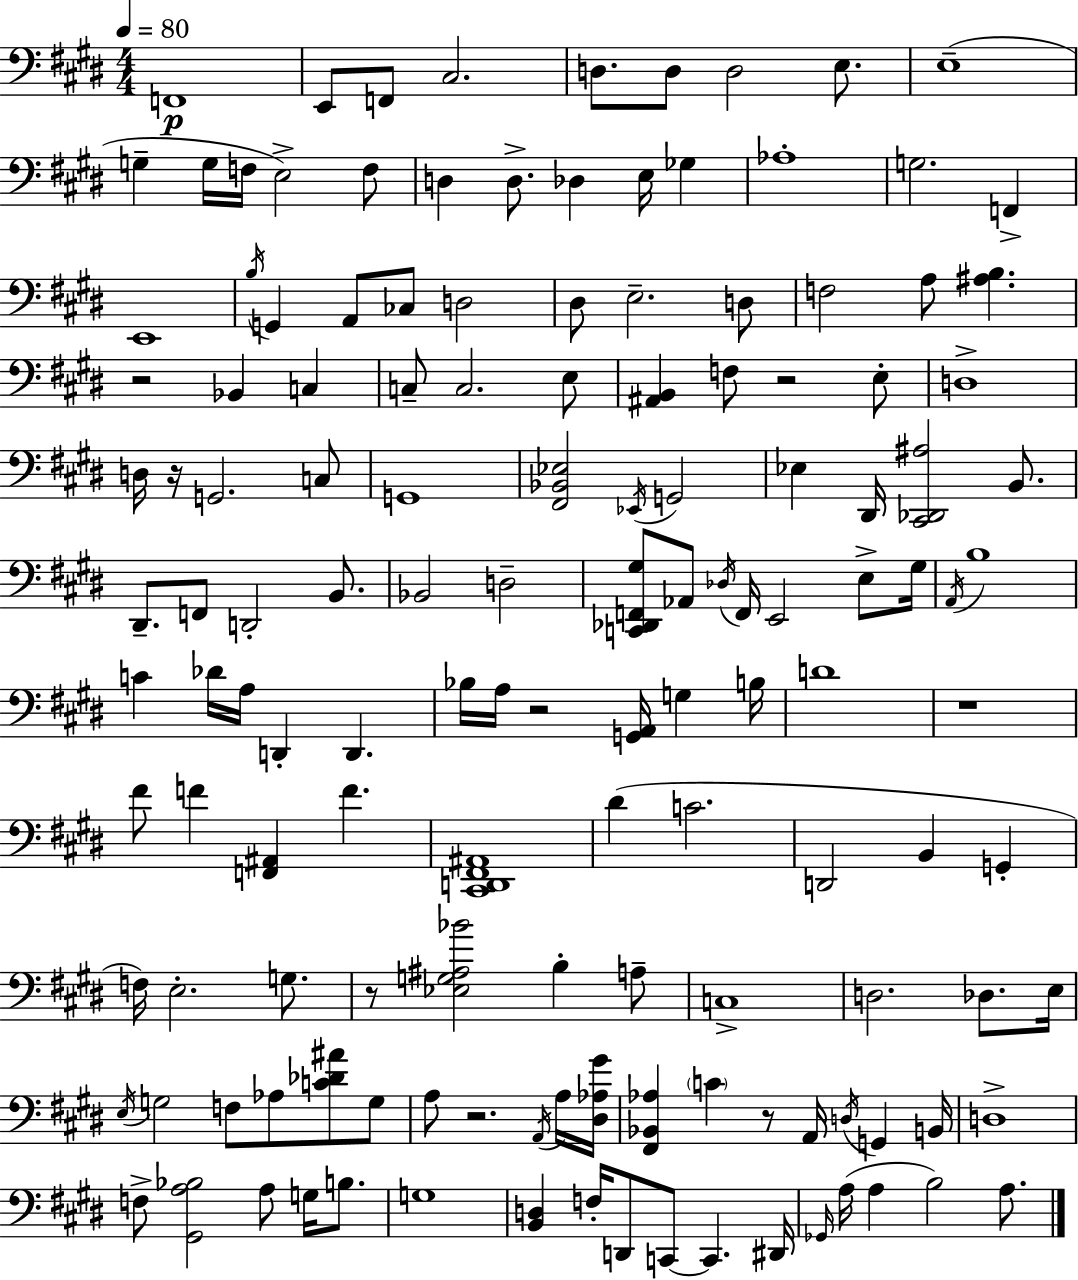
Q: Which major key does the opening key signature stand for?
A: E major